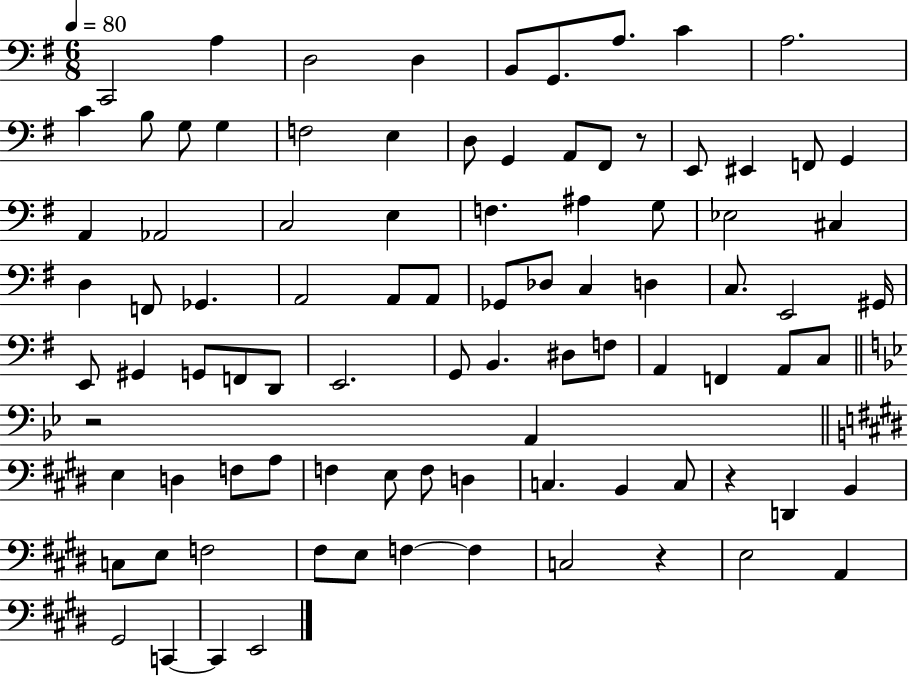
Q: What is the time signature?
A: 6/8